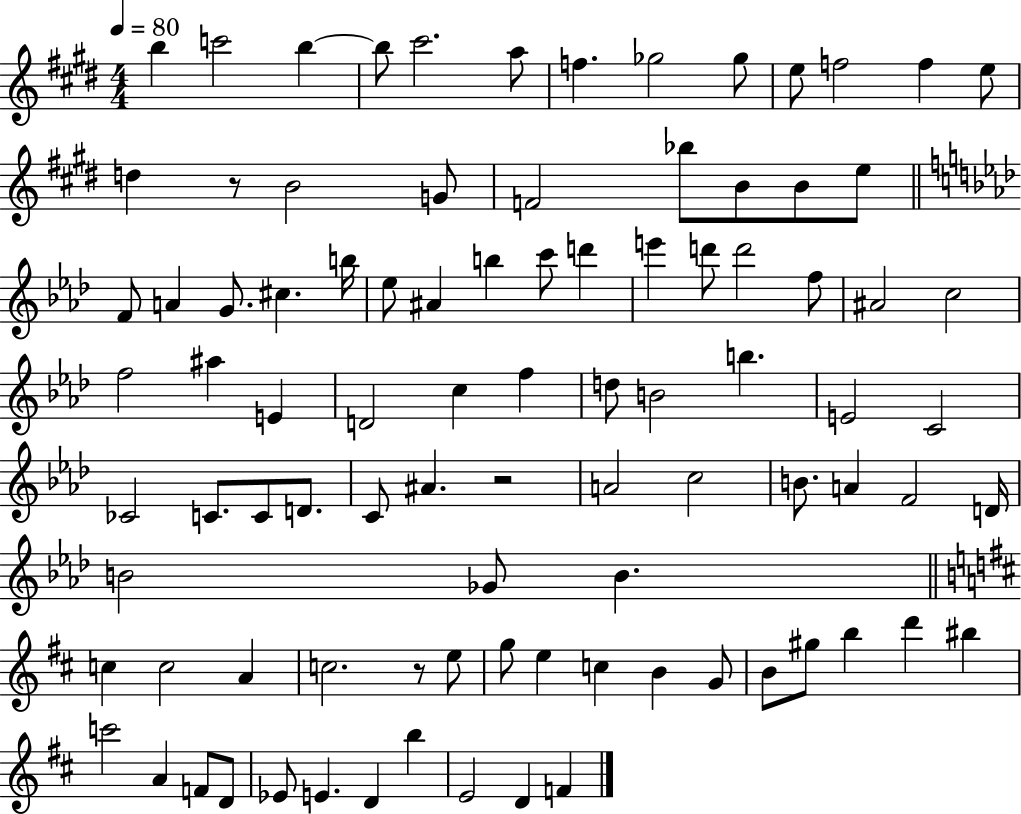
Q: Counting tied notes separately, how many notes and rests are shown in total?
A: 92